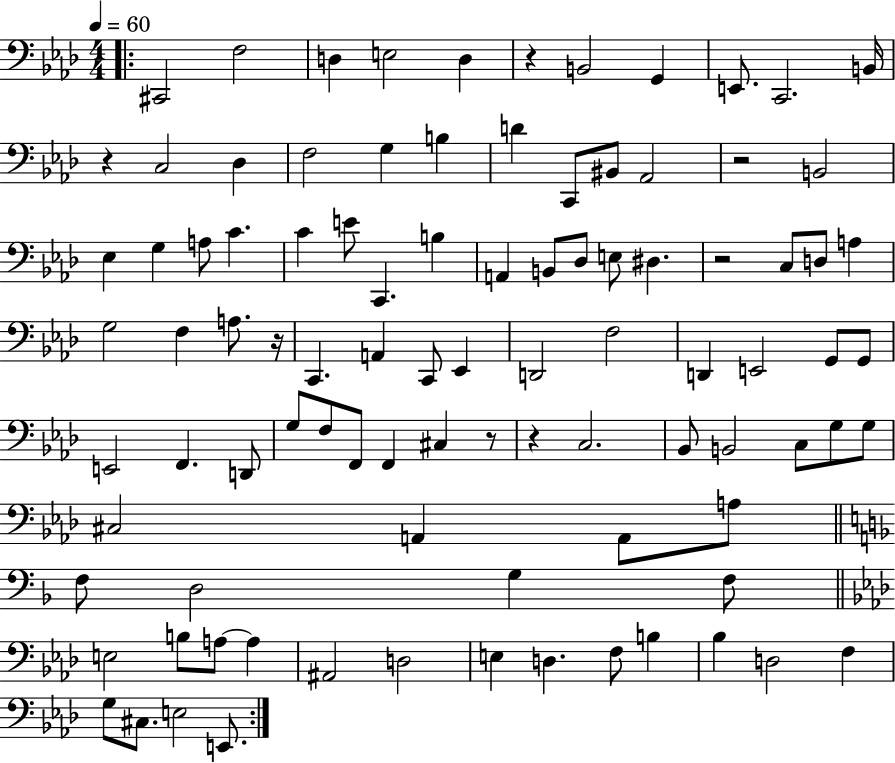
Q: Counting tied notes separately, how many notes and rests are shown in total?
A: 95